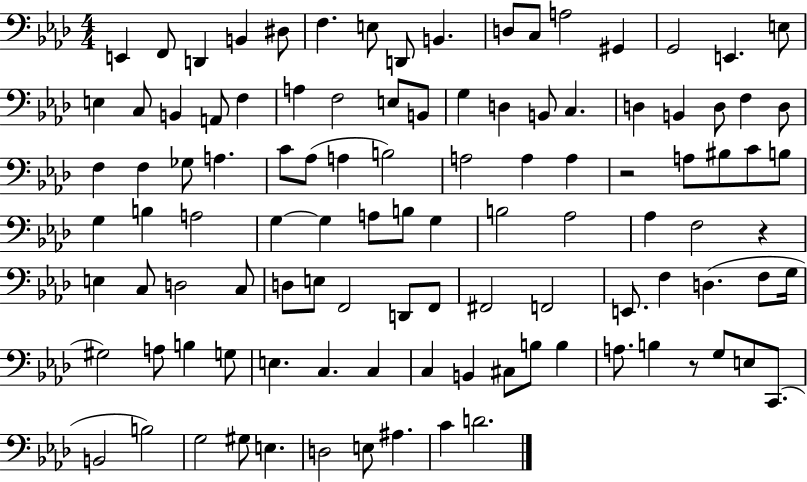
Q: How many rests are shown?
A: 3